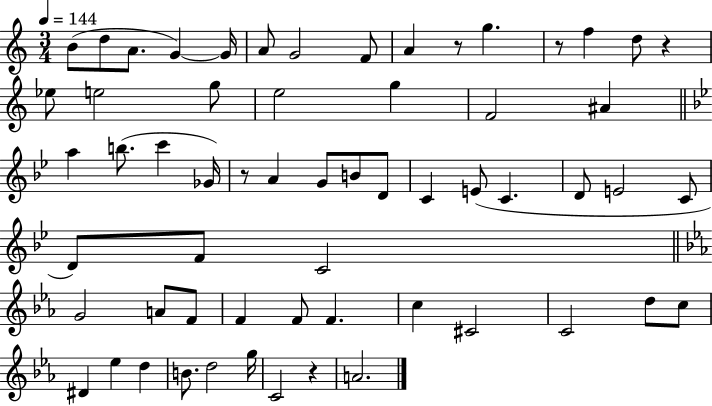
X:1
T:
M:3/4
L:1/8
Q:1/4=144
K:C
(B d A3/2 G2-) G/2 | A G4 F | A2 z g3 | z f2 d z2 |
_e =e4 g | e4 g2 | F4 ^A2 ||
K:Gm
a2 (=b3/2 c'2 _G/2) | z A2 G =B D | C2 (=E C3 | D =E4 C |
D) F C4 ||
K:Eb
G4 =A F | F2 F F3 | c2 ^C4 | C4 d c |
^D2 e2 =d2 | =B3/2 d4 g/2 | C4 z2 | =A6 |]